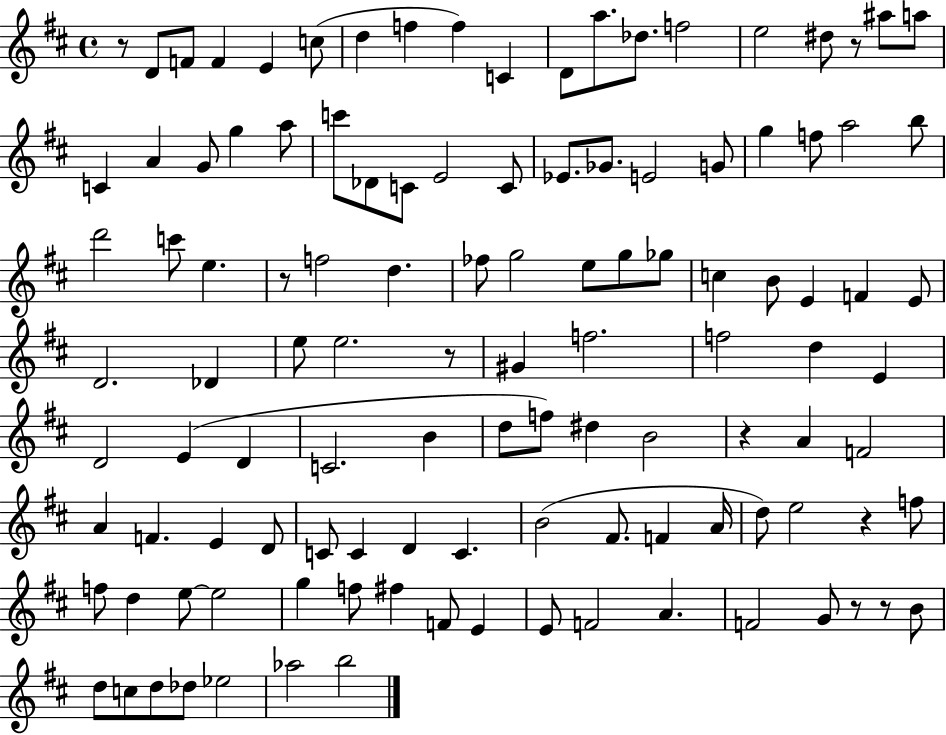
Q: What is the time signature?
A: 4/4